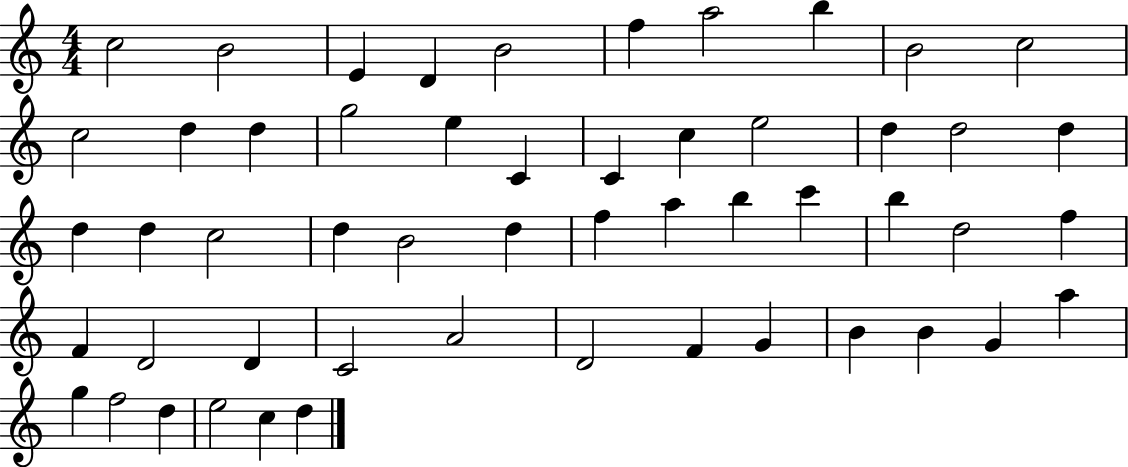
X:1
T:
M:4/4
L:1/8
K:C
c4 B4 | E2 D2 B4 | f2 a4 b2 | B4 c4 |
c4 d2 d2 | g4 e2 C2 | C2 c2 e4 | d2 d4 d2 |
d2 d2 c4 | d2 B4 d2 | f2 a2 b2 c'2 | b2 d4 f2 |
F2 D4 D2 | C4 A4 | D4 F2 G2 | B2 B2 G2 a2 |
g2 f4 d2 | e4 c2 d2 |]